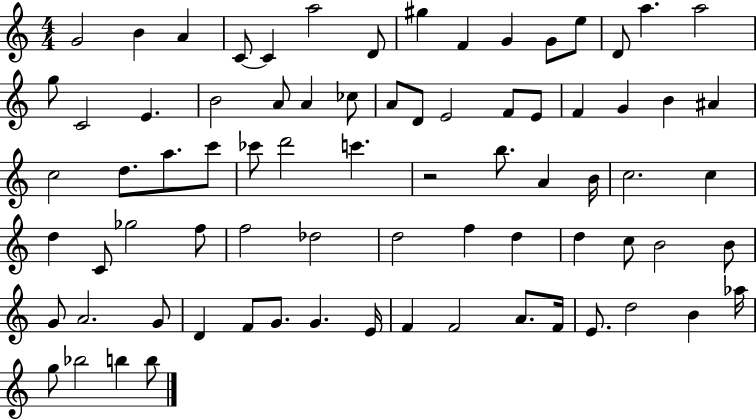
{
  \clef treble
  \numericTimeSignature
  \time 4/4
  \key c \major
  g'2 b'4 a'4 | c'8~ c'4 a''2 d'8 | gis''4 f'4 g'4 g'8 e''8 | d'8 a''4. a''2 | \break g''8 c'2 e'4. | b'2 a'8 a'4 ces''8 | a'8 d'8 e'2 f'8 e'8 | f'4 g'4 b'4 ais'4 | \break c''2 d''8. a''8. c'''8 | ces'''8 d'''2 c'''4. | r2 b''8. a'4 b'16 | c''2. c''4 | \break d''4 c'8 ges''2 f''8 | f''2 des''2 | d''2 f''4 d''4 | d''4 c''8 b'2 b'8 | \break g'8 a'2. g'8 | d'4 f'8 g'8. g'4. e'16 | f'4 f'2 a'8. f'16 | e'8. d''2 b'4 aes''16 | \break g''8 bes''2 b''4 b''8 | \bar "|."
}